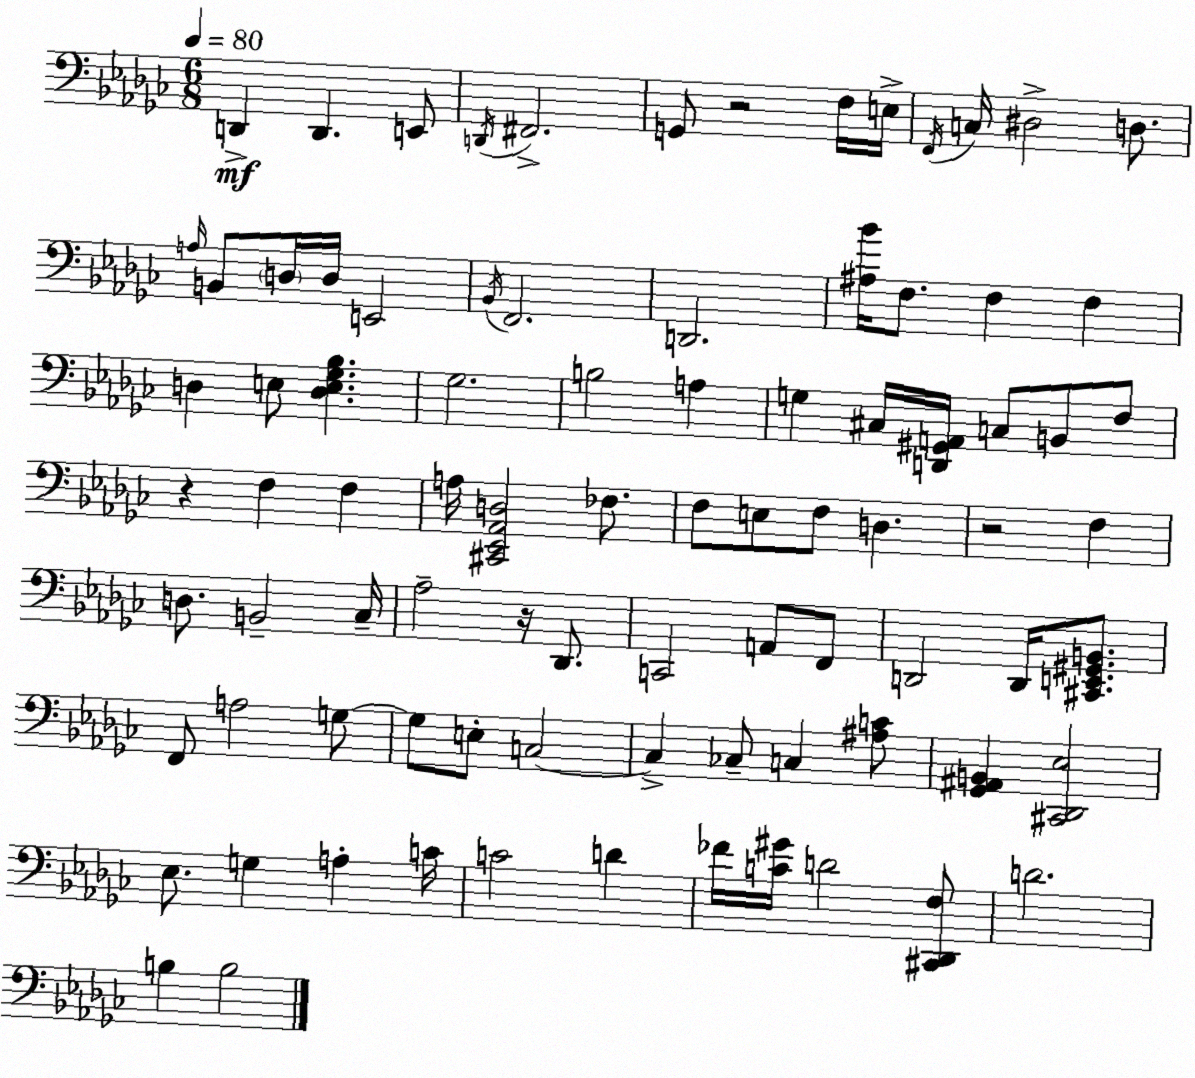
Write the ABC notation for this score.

X:1
T:
M:6/8
L:1/8
Q:1/4=80
K:Ebm clef=bass
!mf!!accent!=D,,2 =D,,3 =E,, | {/=D,,/2} !accent!^F,,6 | =G,, z4 F,/2 !accent!=E,/2 | {/F,,/2} =C,/2 !accent!^D,4 =D,3/2 |
{=A,/2} =B,, =D,/2 =D,/2 =E,,4 | {/B,,/2} F,,6 | =D,,6 | [^A,B]/2 F,3/2 F,2 F,2 |
=D,2 =E, [=D,=E,G,B,]3 | G,6 | =B,4 =A,2 | =G,2 ^C,/2 [=D,,^G,,=A,,]/2 =C, =B,, F, |
z2 F,2 F,2 | =A,/2 [^C,,E,,_A,,=D,]4 _F,3/2 | F, =E, F, =D,3 | z4 F,2 |
=D,3/2 !tenuto!=B,,4 !tenuto!C,/2 | !tenuto!A,4 z/2 D,,3/2 | =C,,4 =A,, F,, | =D,,4 =D,,/2 [^C,,=E,,^G,,=B,,]3/2 |
F,, =A,4 =G,- | =G, .=E, =C,4- | !accent!=C,2 !tenuto!_C, =C,2 [^A,=C] | [G,,^A,,=B,,]2 [^C,,D,,E,]4 |
E,3/2 =G,2 .=A,2 =C/2 | =C4 =D2 | _F/2 [=C^G]/2 =D4 [^C,,_D,,=F,] | =D6 |
=B,2 =B,4 |]